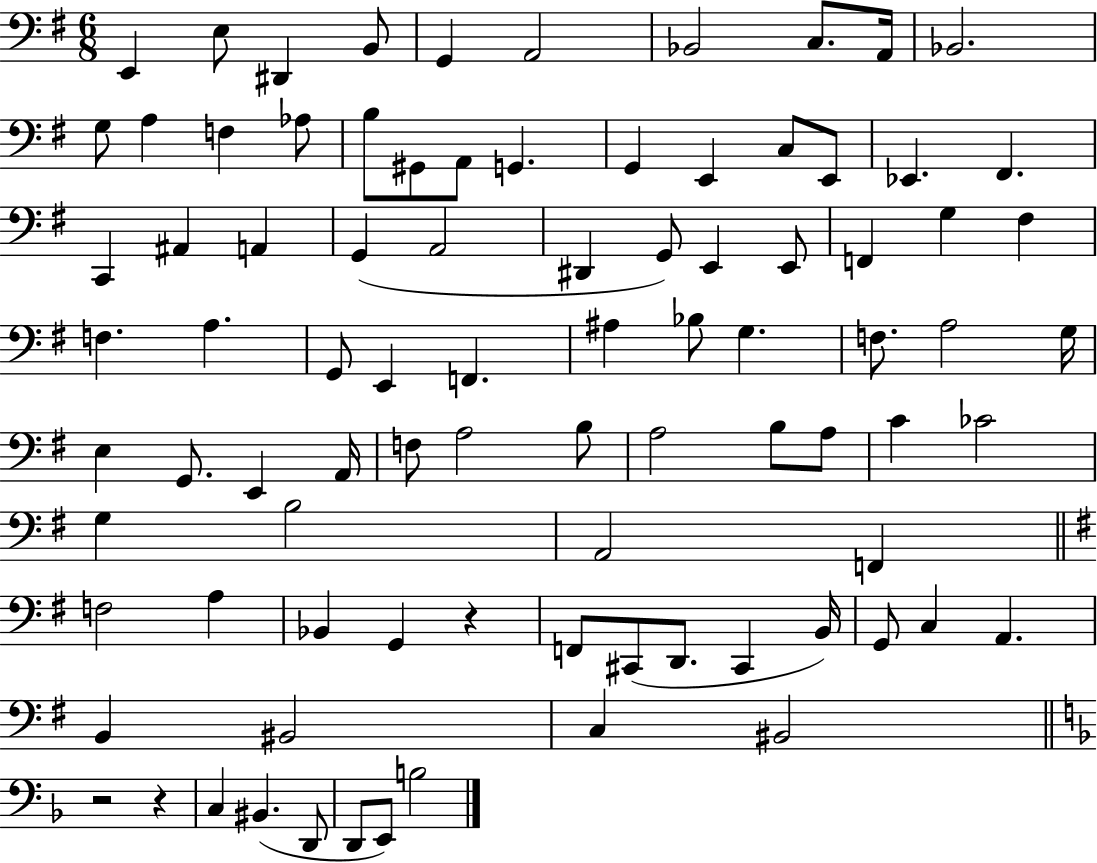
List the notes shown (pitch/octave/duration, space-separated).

E2/q E3/e D#2/q B2/e G2/q A2/h Bb2/h C3/e. A2/s Bb2/h. G3/e A3/q F3/q Ab3/e B3/e G#2/e A2/e G2/q. G2/q E2/q C3/e E2/e Eb2/q. F#2/q. C2/q A#2/q A2/q G2/q A2/h D#2/q G2/e E2/q E2/e F2/q G3/q F#3/q F3/q. A3/q. G2/e E2/q F2/q. A#3/q Bb3/e G3/q. F3/e. A3/h G3/s E3/q G2/e. E2/q A2/s F3/e A3/h B3/e A3/h B3/e A3/e C4/q Cb4/h G3/q B3/h A2/h F2/q F3/h A3/q Bb2/q G2/q R/q F2/e C#2/e D2/e. C#2/q B2/s G2/e C3/q A2/q. B2/q B#2/h C3/q B#2/h R/h R/q C3/q B#2/q. D2/e D2/e E2/e B3/h